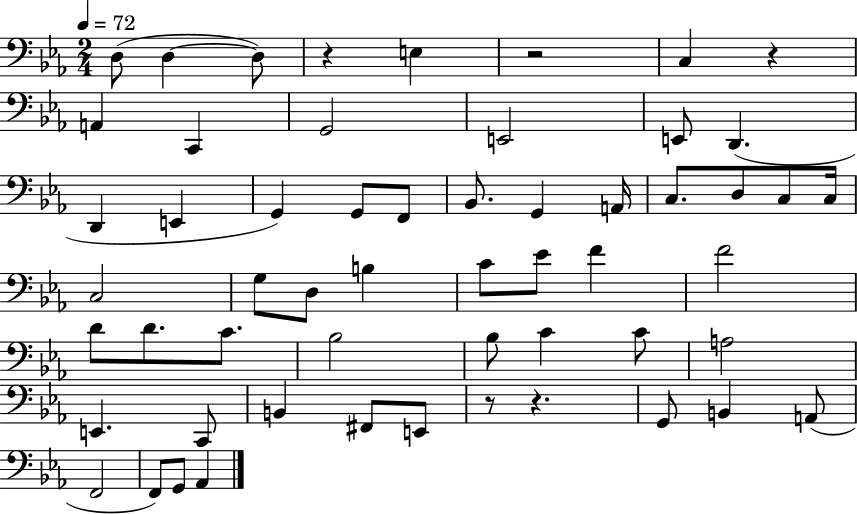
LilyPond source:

{
  \clef bass
  \numericTimeSignature
  \time 2/4
  \key ees \major
  \tempo 4 = 72
  d8( d4~ d8) | r4 e4 | r2 | c4 r4 | \break a,4 c,4 | g,2 | e,2 | e,8 d,4.( | \break d,4 e,4 | g,4) g,8 f,8 | bes,8. g,4 a,16 | c8. d8 c8 c16 | \break c2 | g8 d8 b4 | c'8 ees'8 f'4 | f'2 | \break d'8 d'8. c'8. | bes2 | bes8 c'4 c'8 | a2 | \break e,4. c,8 | b,4 fis,8 e,8 | r8 r4. | g,8 b,4 a,8( | \break f,2 | f,8) g,8 aes,4 | \bar "|."
}